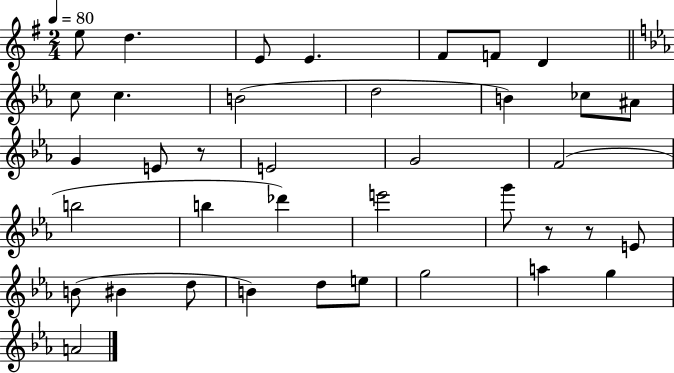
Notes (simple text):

E5/e D5/q. E4/e E4/q. F#4/e F4/e D4/q C5/e C5/q. B4/h D5/h B4/q Cb5/e A#4/e G4/q E4/e R/e E4/h G4/h F4/h B5/h B5/q Db6/q E6/h G6/e R/e R/e E4/e B4/e B#4/q D5/e B4/q D5/e E5/e G5/h A5/q G5/q A4/h